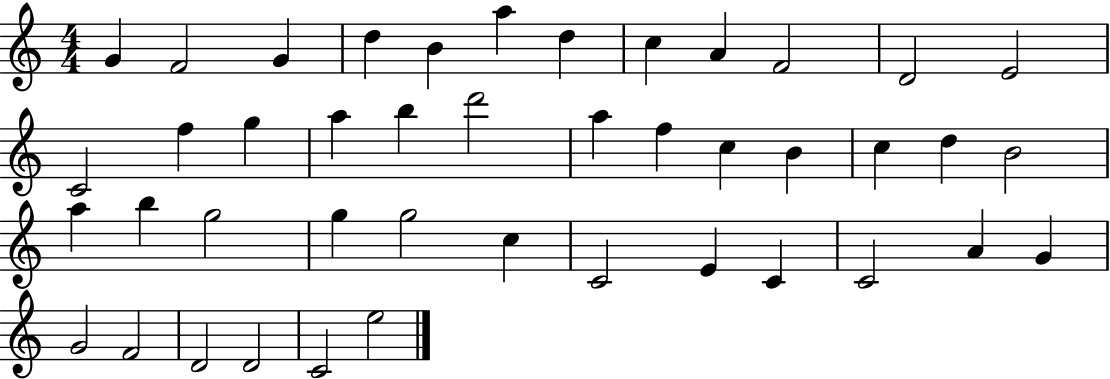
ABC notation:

X:1
T:
M:4/4
L:1/8
K:C
G2 F4 G2 | d2 B2 a2 d2 | c2 A2 F4 | D4 E4 |
C4 f2 g2 | a2 b2 d'4 | a2 f2 c2 B2 | c2 d2 B4 |
a2 b2 g4 | g2 g4 c2 | C4 E2 C2 | C4 A2 G2 |
G4 F4 | D4 D4 | C4 e4 |]